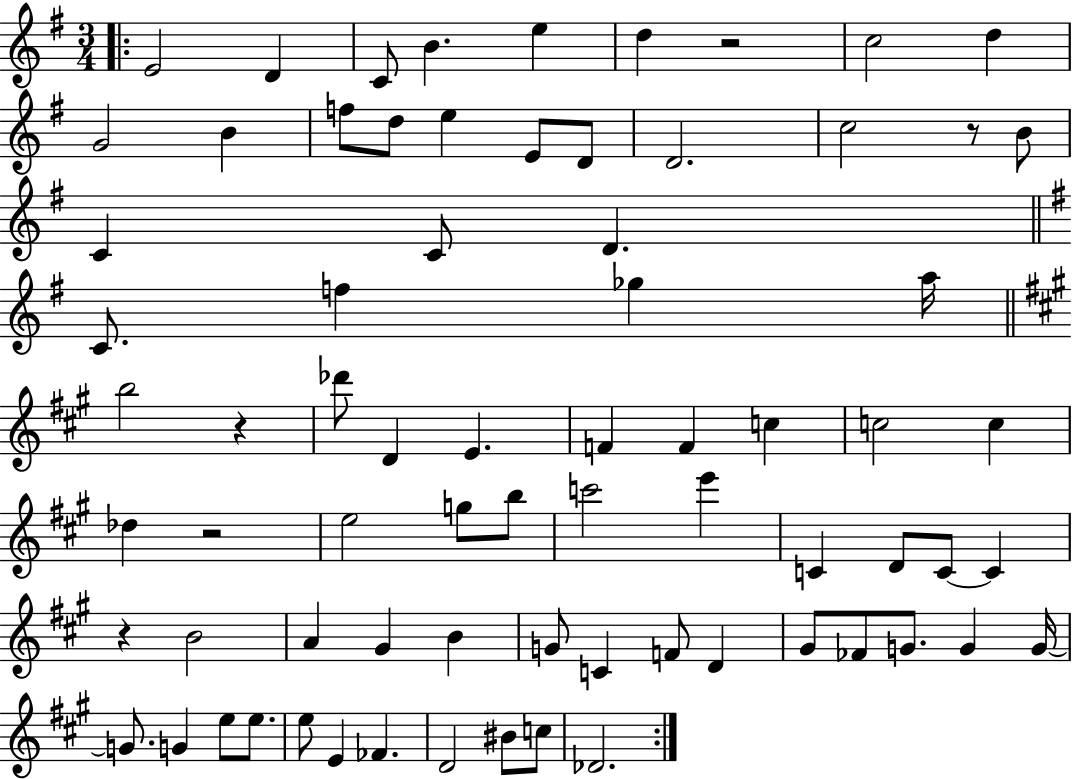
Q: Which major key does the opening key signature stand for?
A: G major